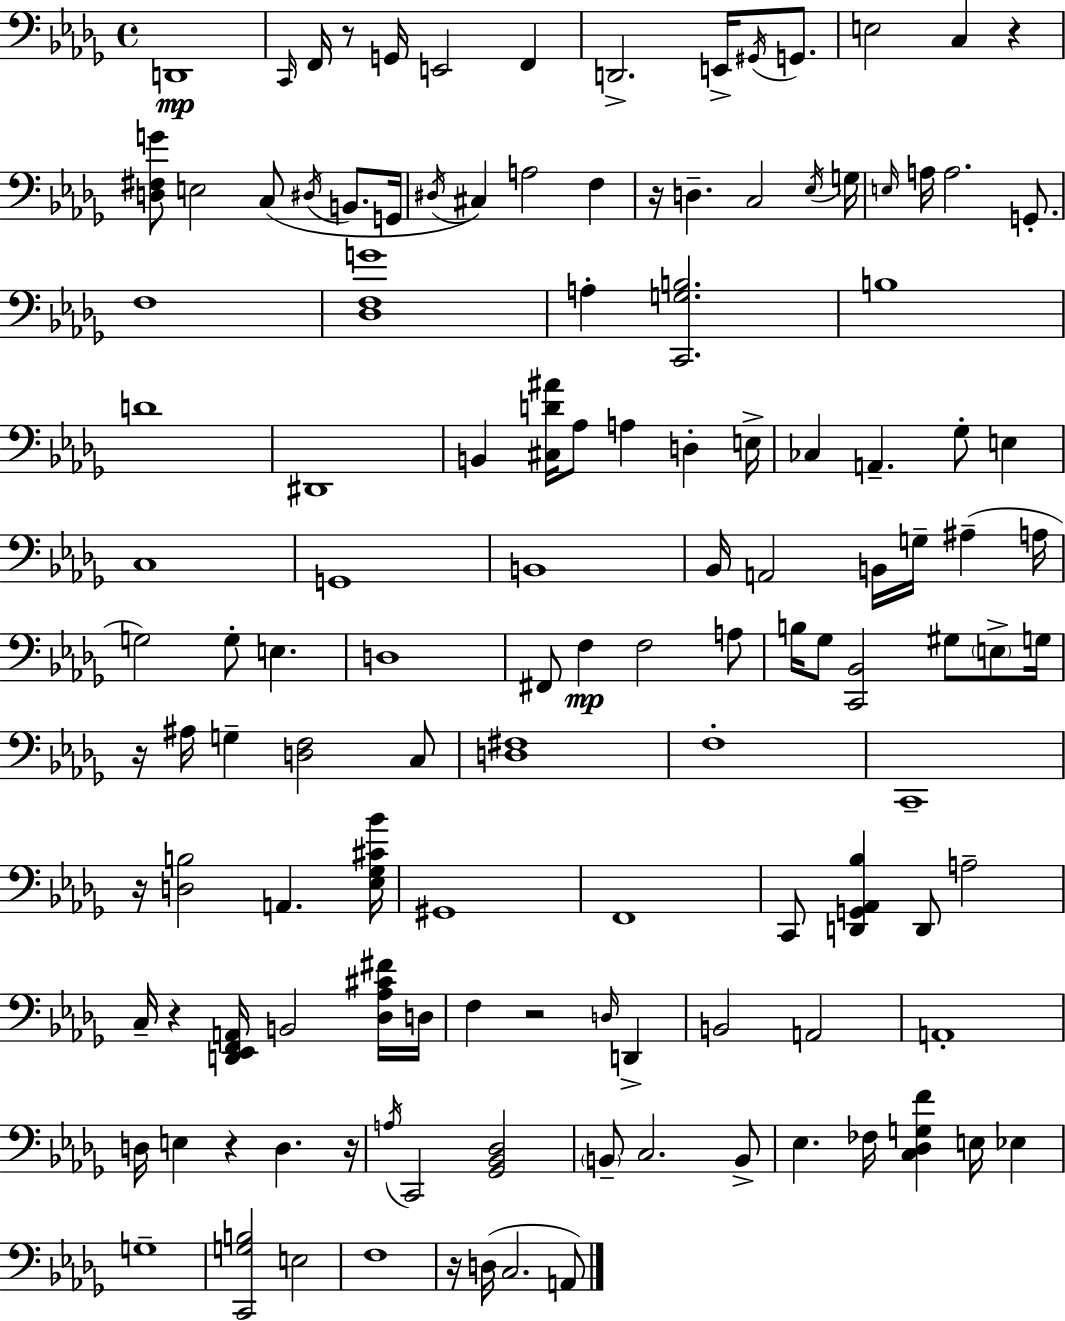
D2/w {C2/s} F2/s R/e G2/s E2/h F2/q D2/h. E2/s {G#2/s} G2/e. E3/h C3/q R/q [D3,F#3,G4]/e E3/h C3/e {D#3/s} B2/e. G2/s {D#3/s} C#3/q A3/h F3/q R/s D3/q. C3/h {Eb3/s} G3/s {E3/s} A3/s A3/h. G2/e. F3/w [Db3,F3,G4]/w A3/q [C2,G3,B3]/h. B3/w D4/w D#2/w B2/q [C#3,D4,A#4]/s Ab3/e A3/q D3/q E3/s Cb3/q A2/q. Gb3/e E3/q C3/w G2/w B2/w Bb2/s A2/h B2/s G3/s A#3/q A3/s G3/h G3/e E3/q. D3/w F#2/e F3/q F3/h A3/e B3/s Gb3/e [C2,Bb2]/h G#3/e E3/e G3/s R/s A#3/s G3/q [D3,F3]/h C3/e [D3,F#3]/w F3/w C2/w R/s [D3,B3]/h A2/q. [Eb3,Gb3,C#4,Bb4]/s G#2/w F2/w C2/e [D2,G2,Ab2,Bb3]/q D2/e A3/h C3/s R/q [D2,Eb2,F2,A2]/s B2/h [Db3,Ab3,C#4,F#4]/s D3/s F3/q R/h {D3/s} D2/q B2/h A2/h A2/w D3/s E3/q R/q D3/q. R/s {A3/s} C2/h [Gb2,Bb2,Db3]/h B2/e C3/h. B2/e Eb3/q. Fb3/s [C3,Db3,G3,F4]/q E3/s Eb3/q G3/w [C2,G3,B3]/h E3/h F3/w R/s D3/s C3/h. A2/e